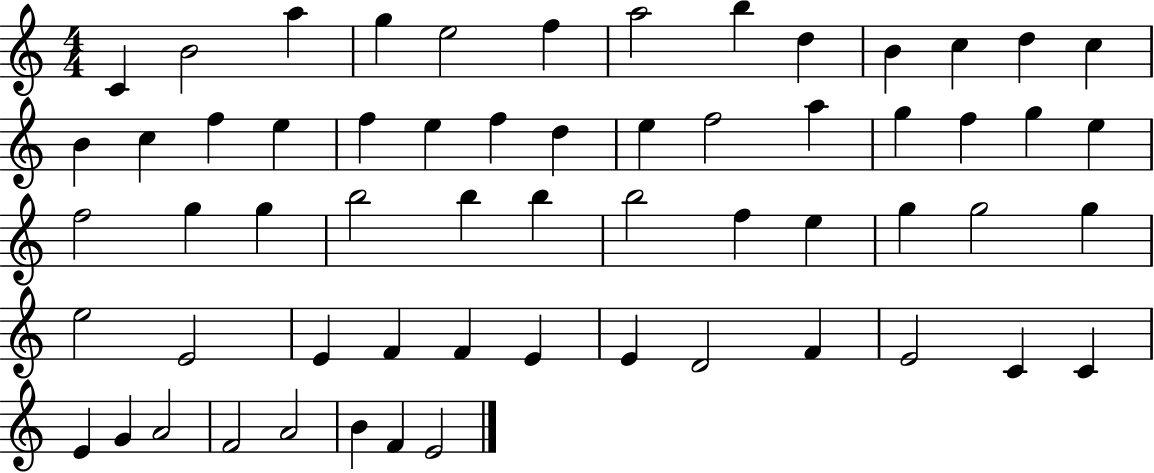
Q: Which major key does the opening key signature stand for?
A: C major